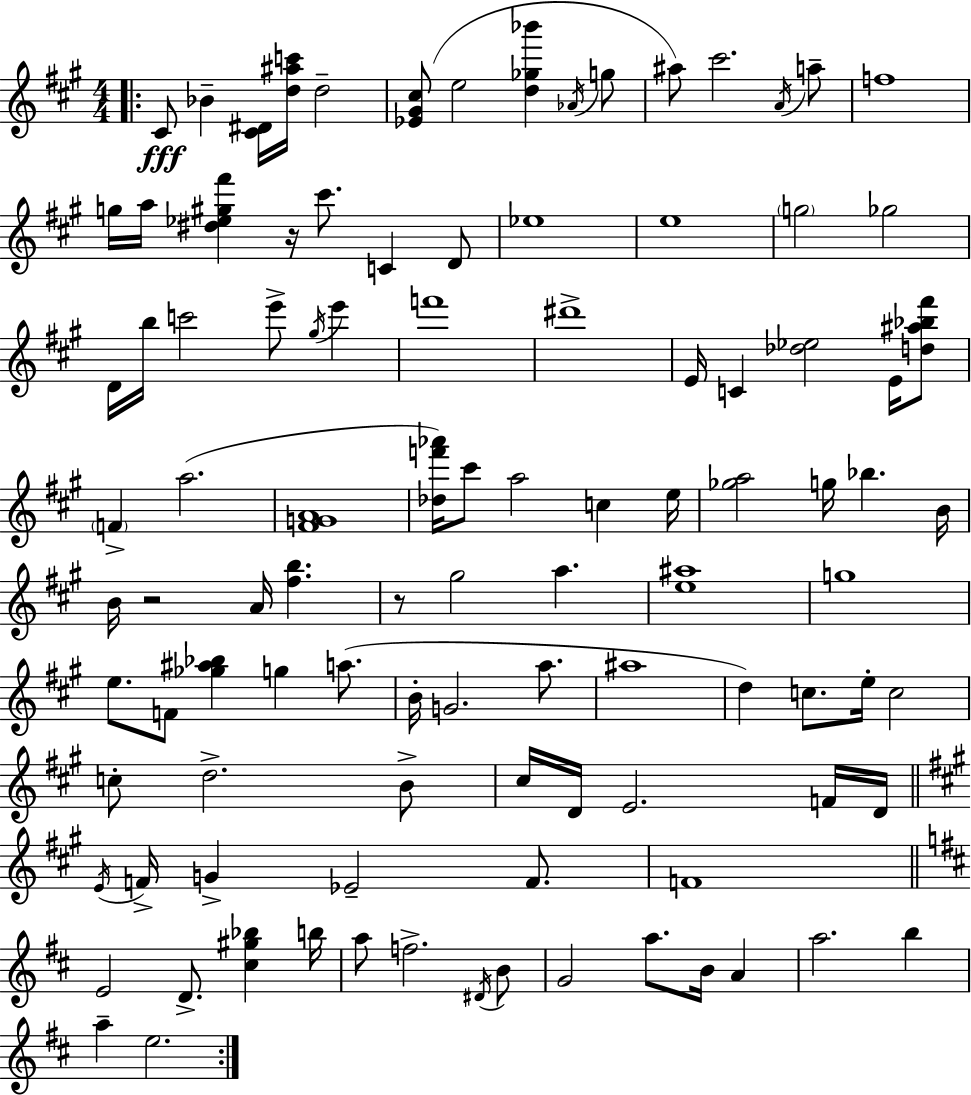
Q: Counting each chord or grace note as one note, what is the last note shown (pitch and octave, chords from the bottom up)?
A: E5